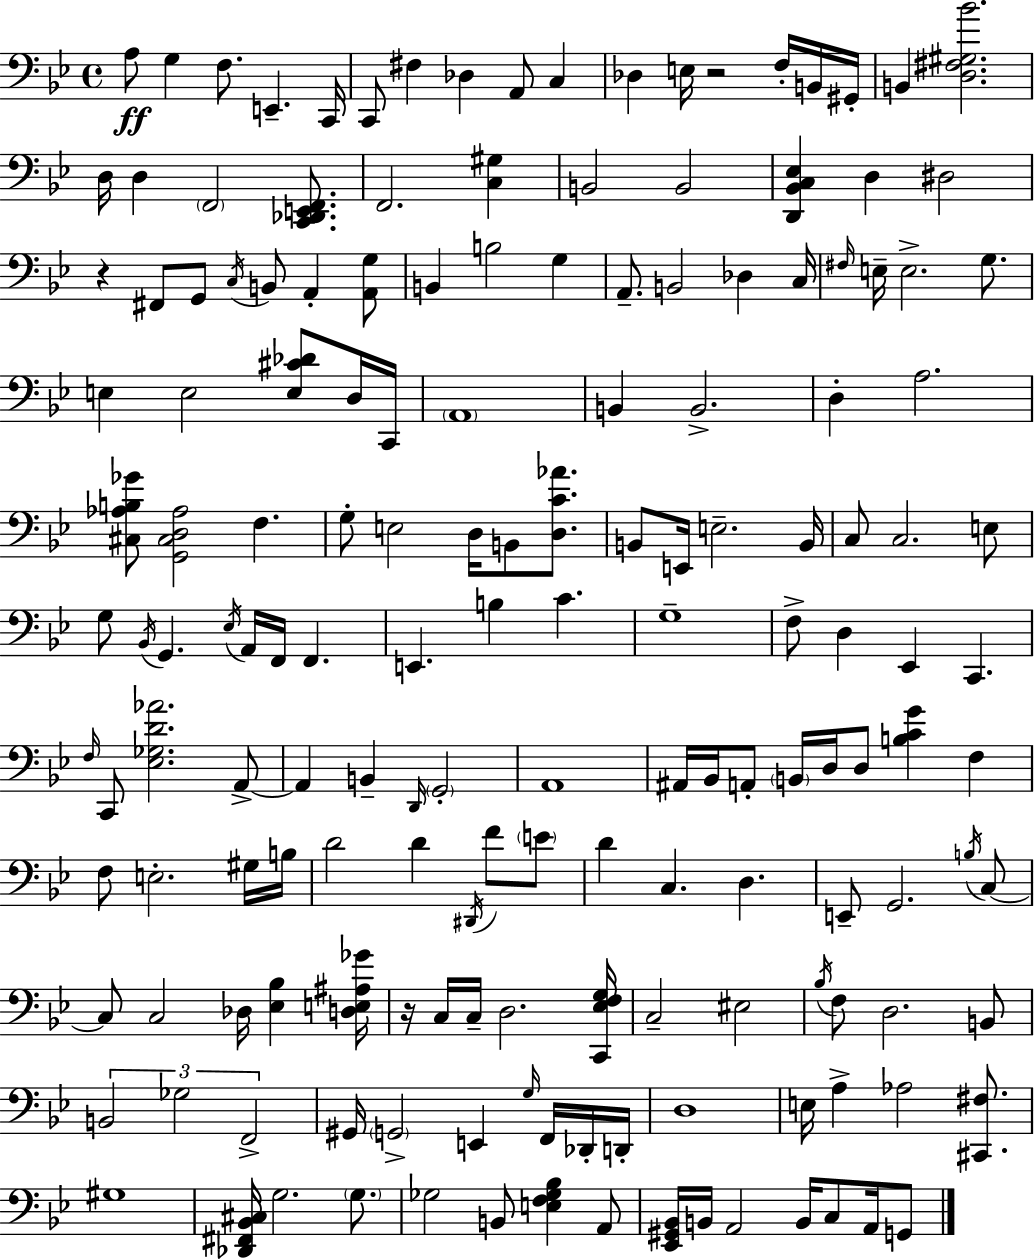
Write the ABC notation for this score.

X:1
T:
M:C
L:1/8
K:Bb clef=bass
!ff!A, G,2 F,3/2 !tenuto!=E,,3 C,,/2 | C,, ^F,2 _D,2 A,, C,2 | _D,2 =E,/2 z4 .F,/2 =B,,/2 .^G,,/2 | =B,,2 [D,^F,^G,_B]6 |
D,/2 D,2 F,,4 [C,,_D,,=E,,F,,]3/2 | F,,6 [C,^G,]2 | =B,,4 =B,,4 | [D,,B,,C,E,]2 D,2 ^D,4 |
z2 ^F,, G,, {/C,/2} =B,, .A,,2 [A,,G,] | =B,,2 =B,4 G,2 | !tenuto!A,,3/2 =B,,4 _D,2 C,/2 | {^F,/2} !tenuto!=E,/2 !accent!=E,6 G,3/2 |
=E,2 =E,4 [=E,^C_D] =D,/2 =C,,/2 | A,,8 | =B,,2 !accent!=B,,6 | .D,2 A,6 |
[^C,_A,=B,_G] [=G,,^C,D,_A,]4 F,3 | .G, =E,4 D,/2 =B,, [D,C_A]3/2 | =B,, =E,,/2 !tenuto!=E,6 =B,,/2 | C, C,6 =E, |
G, {/B,,/2} G,,3 {/E,/2} A,,/2 F,,/2 F,,3 | =E,,3 =B,2 C3 | !tenuto!G,8 | !accent!F, D,2 E,,2 C,,3 |
{F,/2} C,, [E,_G,D_A]6 !accent!=A,,- | A,,2 !tenuto!=B,,2 {D,,/2} .G,,4 | A,,8 | ^A,,/2 B,,/2 .=A,, =B,,/2 D,/2 D, [=B,CG]2 F,2 |
F, .=E,6 ^G,/2 =B,/2 | D4 D2 {/^D,,/2} F =E | D2 C,3 D,3 | !tenuto!=E,, G,,6 {/=B,/2} C,- |
C, C,4 _D,/2 [E,B,]2 [=D,=E,^A,_G]/2 | z/2 C,/2 !tenuto!C,/2 D,6 [C,,E,F,G,]/2 | !tenuto!C,4 ^E,4 | {/B,/2} F, D,6 =B,, |
(3=B,,4 _G,4 !accent!F,,4 | ^G,,/2 !accent!=G,,4 =E,,2 {=G,/2} F,,/2 ._D,,/2 .=D,,/2 | D,8 | =E,/2 !accent!A,2 _A,4 [^C,,^F,]3/2 |
^G,8 | [_D,,^F,,B,,^C,]/2 G,6 G,3/2 | _G,4 =B,, [=E,F,_G,_B,]2 A,, | [E,,^G,,B,,]/2 =B,,/2 A,,4 =B,,/2 C, A,,/2 =G,, |]